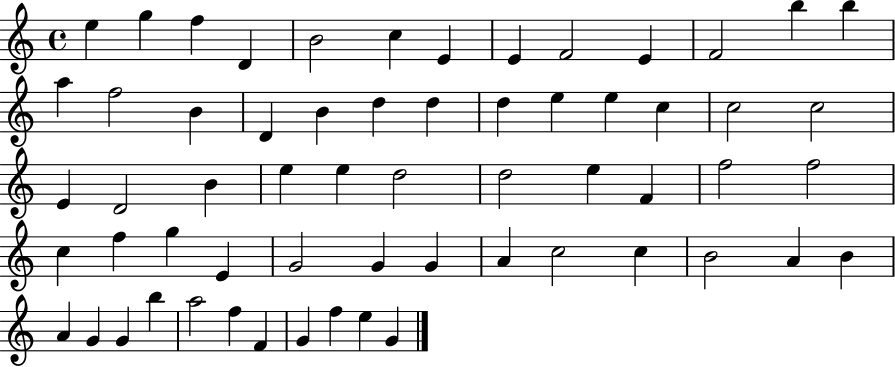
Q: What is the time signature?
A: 4/4